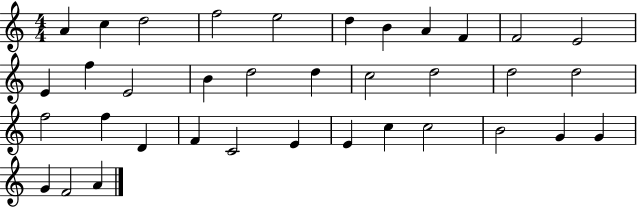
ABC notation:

X:1
T:
M:4/4
L:1/8
K:C
A2 c2 d4 | f4 e4 | d2 B2 A2 F2 | F4 E4 |
E2 f2 E4 | B2 d4 d2 | c4 d4 | d4 d4 |
f4 f2 D2 | F2 C4 E2 | E2 c2 c4 | B4 G2 G2 |
G2 F4 A2 |]